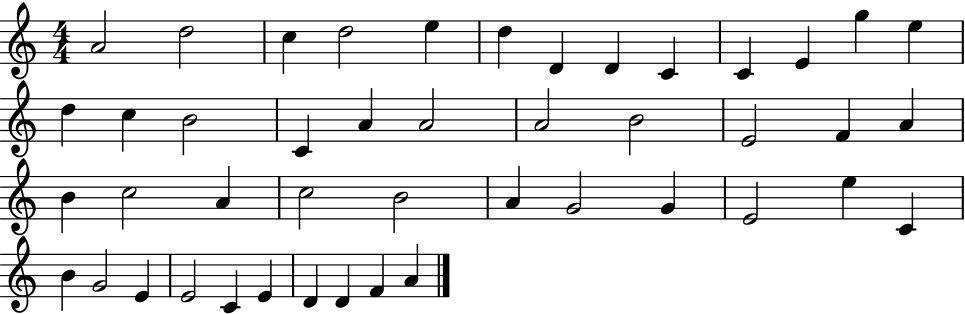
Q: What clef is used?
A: treble